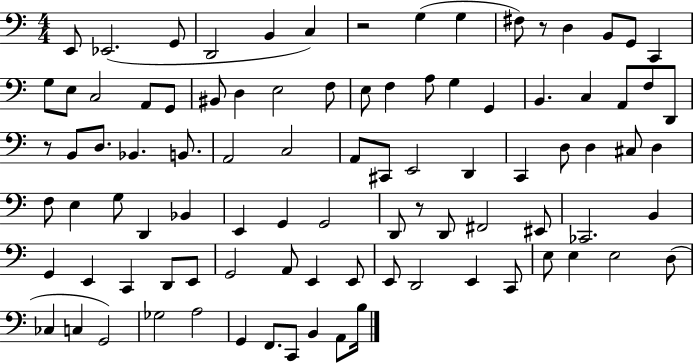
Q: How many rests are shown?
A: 4